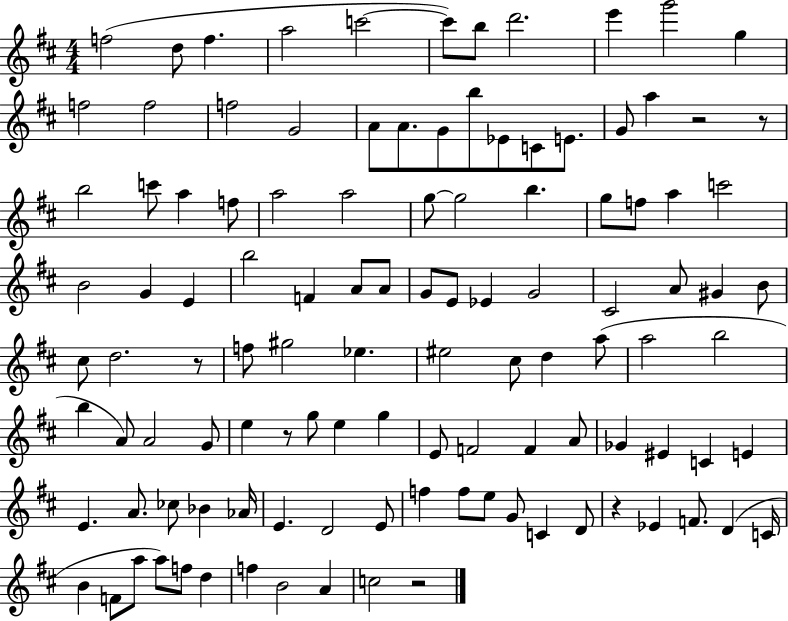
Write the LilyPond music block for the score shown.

{
  \clef treble
  \numericTimeSignature
  \time 4/4
  \key d \major
  f''2( d''8 f''4. | a''2 c'''2~ | c'''8) b''8 d'''2. | e'''4 g'''2 g''4 | \break f''2 f''2 | f''2 g'2 | a'8 a'8. g'8 b''8 ees'8 c'8 e'8. | g'8 a''4 r2 r8 | \break b''2 c'''8 a''4 f''8 | a''2 a''2 | g''8~ g''2 b''4. | g''8 f''8 a''4 c'''2 | \break b'2 g'4 e'4 | b''2 f'4 a'8 a'8 | g'8 e'8 ees'4 g'2 | cis'2 a'8 gis'4 b'8 | \break cis''8 d''2. r8 | f''8 gis''2 ees''4. | eis''2 cis''8 d''4 a''8( | a''2 b''2 | \break b''4 a'8) a'2 g'8 | e''4 r8 g''8 e''4 g''4 | e'8 f'2 f'4 a'8 | ges'4 eis'4 c'4 e'4 | \break e'4. a'8. ces''8 bes'4 aes'16 | e'4. d'2 e'8 | f''4 f''8 e''8 g'8 c'4 d'8 | r4 ees'4 f'8. d'4( c'16 | \break b'4 f'8 a''8 a''8) f''8 d''4 | f''4 b'2 a'4 | c''2 r2 | \bar "|."
}